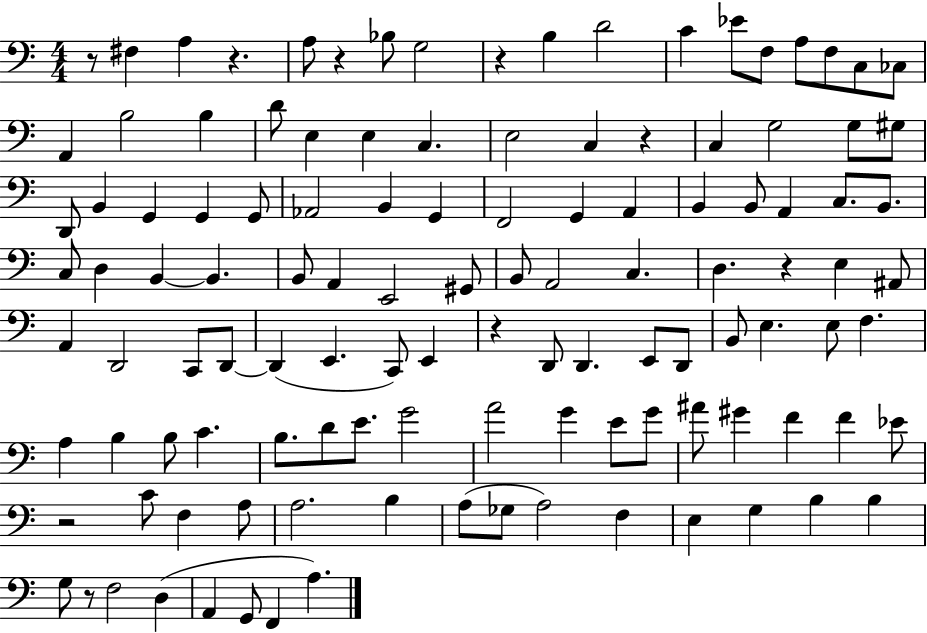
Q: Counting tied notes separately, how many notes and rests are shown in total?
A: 119